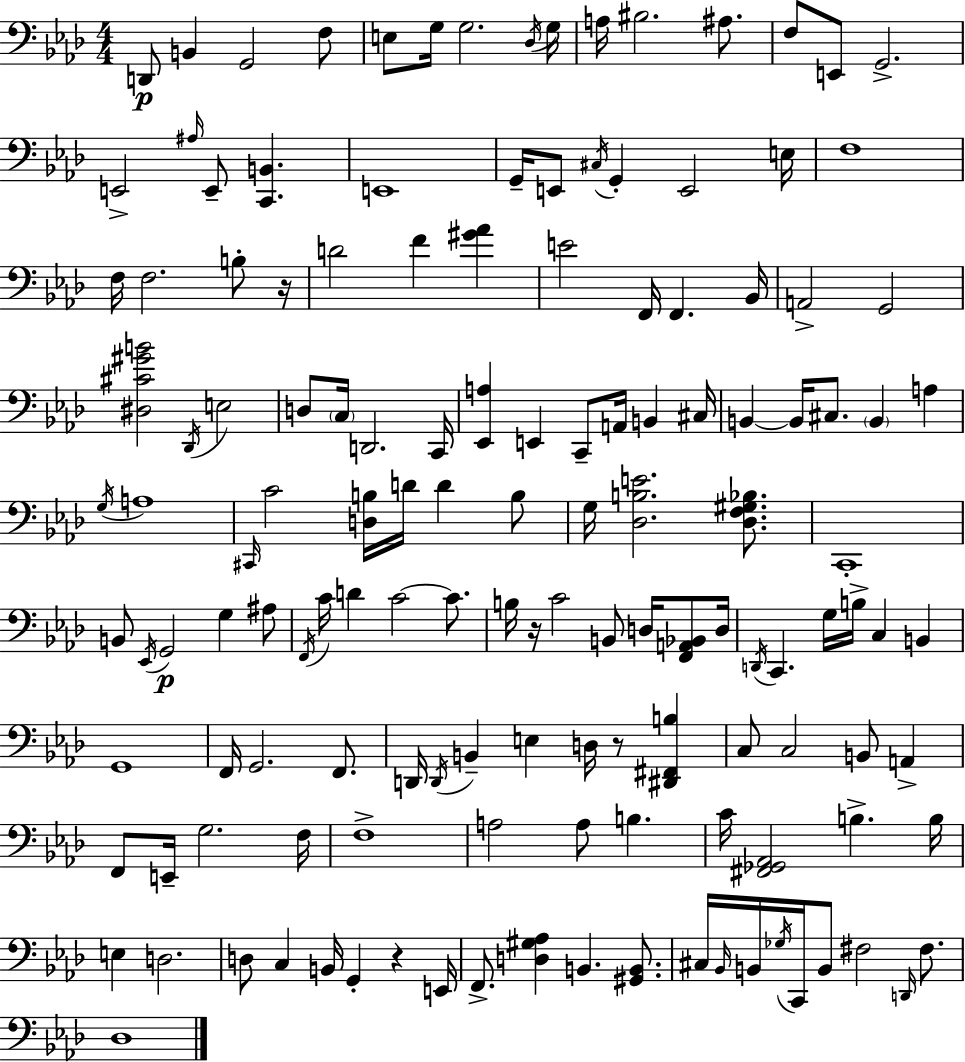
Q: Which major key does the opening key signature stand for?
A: Ab major